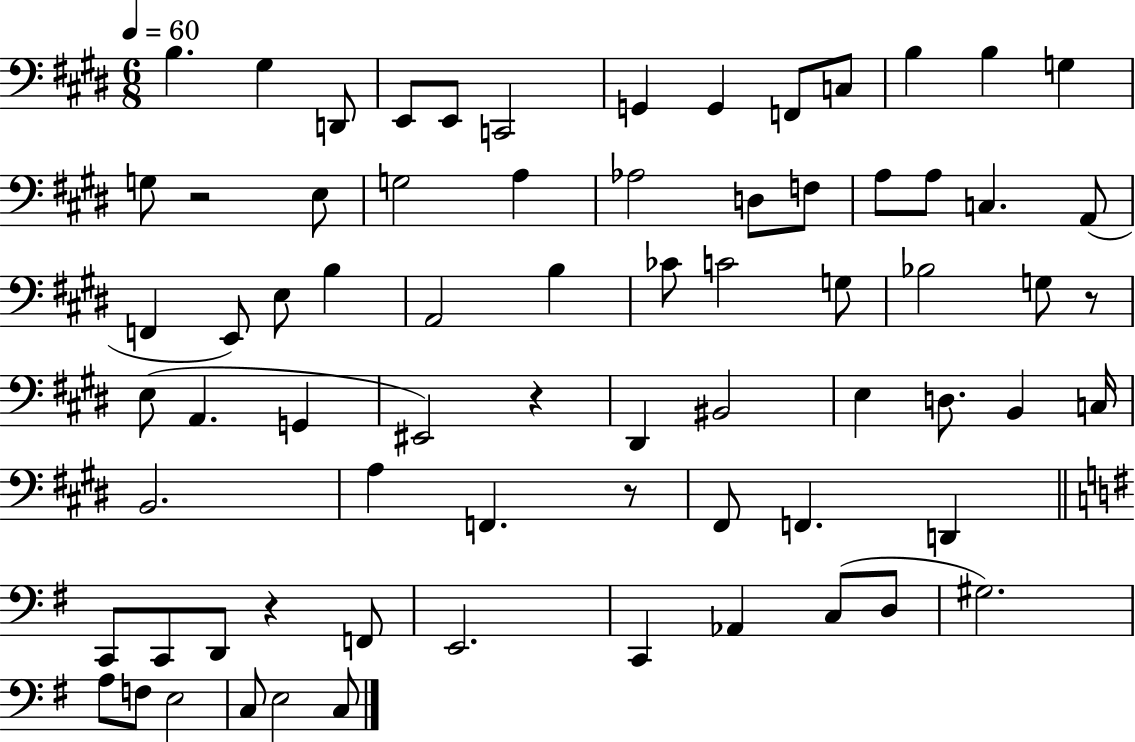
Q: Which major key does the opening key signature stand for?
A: E major